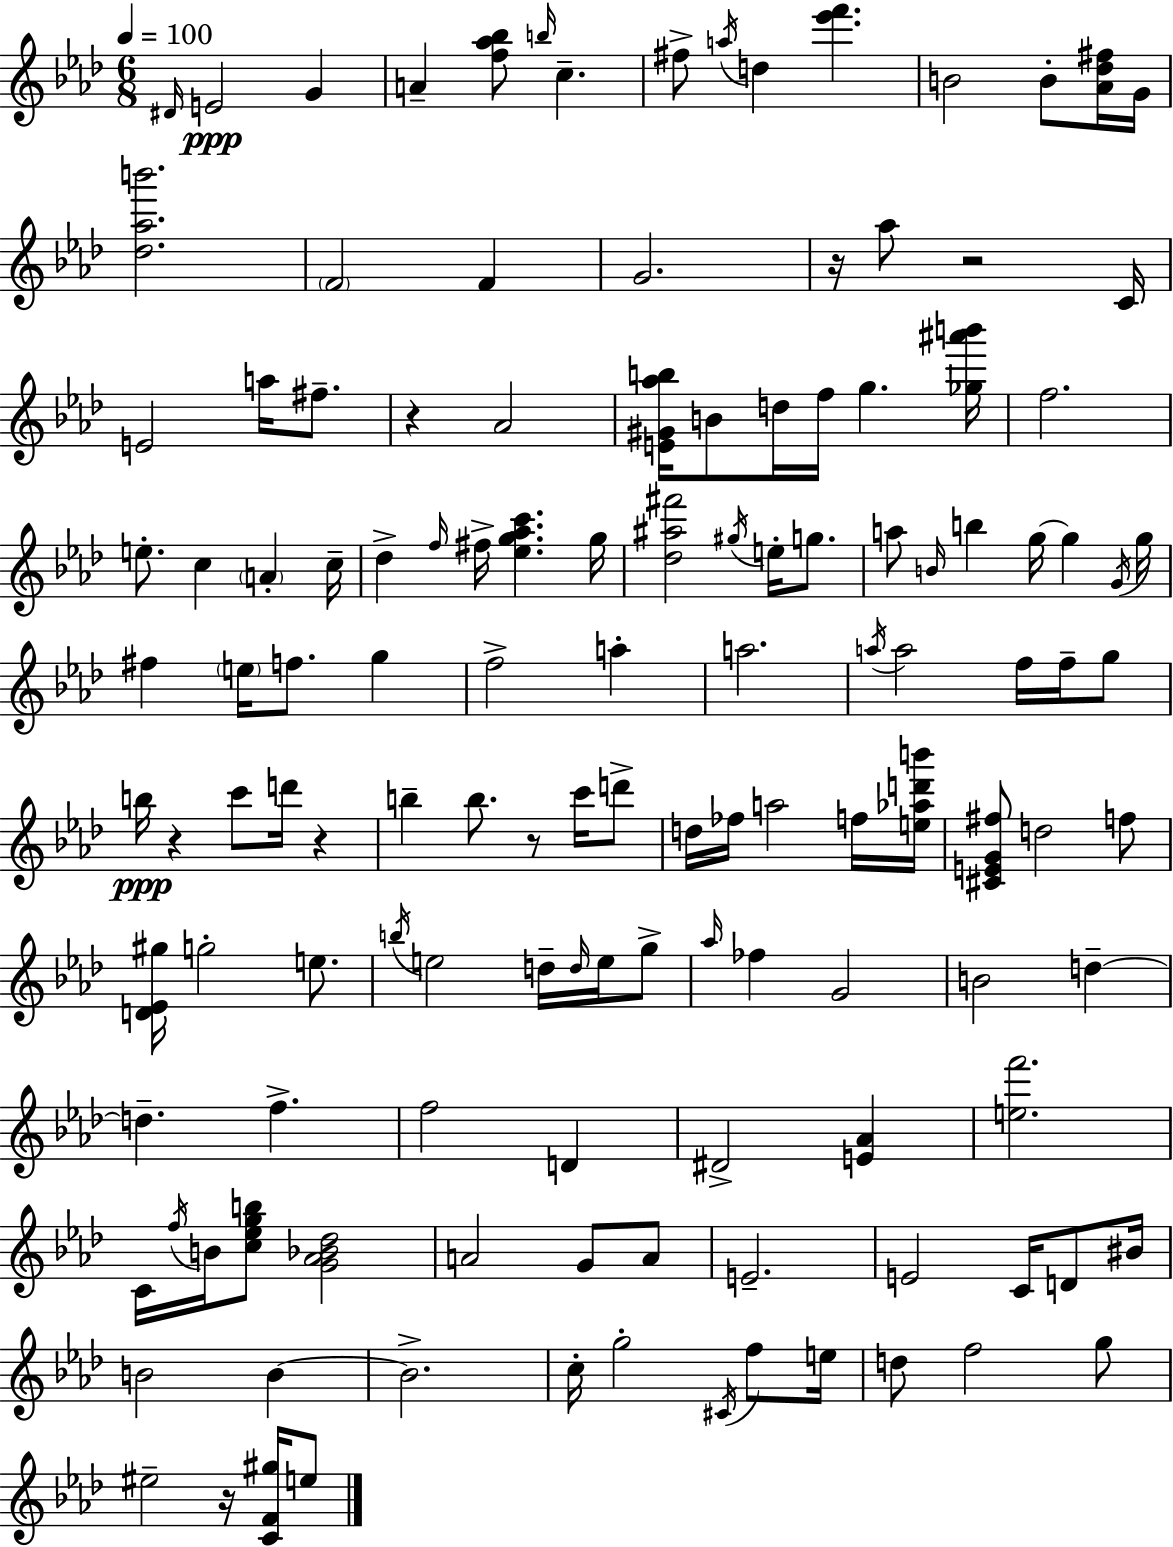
X:1
T:
M:6/8
L:1/8
Q:1/4=100
K:Fm
{^D/2} !ppp!=E4 G2 | !tenuto!=A2 [f_ab] {=b/2} !tenuto!c3 | !accent!^f {/=a/2} =d2 [e'=f']3 | =B4 .=B [Ad^f]/2 G/2 |
[da=b']6 | F4 F2 | G6 | z/2 a z4 C/2 |
=E4 =a/2 !tenuto!^f3/2 | z2 A4 | [=E^Ga=b]/2 =B =d/2 f/2 =g3 [_g^a'=b']/2 | f6 |
.=e3/2 c2 .=A2 !tenuto!c/2 | !accent!d2 {f/2} !accent!^f/2 [egac']3 g/2 | [d^a^f']4 {/^g/2} .=e/2 =g3/2 | =a {=B/2} =b2 g/2- g2 {/G/2} g/2 |
^f2 =e/2 =f3/2 g2 | !accent!f4 .=a2 | =a6 | {/=a/2} =a4 f/2 !tenuto!f/2 g |
!ppp!=b/2 z2 c' =d'/2 z2 | !tenuto!=b2 =b3/2 z c'/2 !accent!=d' | =d/2 _f/2 =a4 =f/2 [=e_a=d'=b']/2 | [^C=EG^f] =d4 =f |
[=DE^g]/2 .=g4 =e3/2 | {/=b/2} =e4 !tenuto!=d/2 {=d/2} =e/2 !accent!g | {a/2} _f2 G4 | =B4 !tenuto!=d2- |
!tenuto!=d3 !accent!f3 | f4 =D2 | !accent!^D4 [=EA]2 | [=ef']6 |
C/2 {/f/2} =B/2 [ceg=b] [GA_Bd]4 | =A4 G =A | !tenuto!=E6 | =E4 C/2 =D ^B/2 |
=B4 =B2- | !accent!=B6 | .c/2 .g4 {/^C/2} f =e/2 | =d f4 g |
!tenuto!^e4 z/2 [CF^g]/2 =e |]